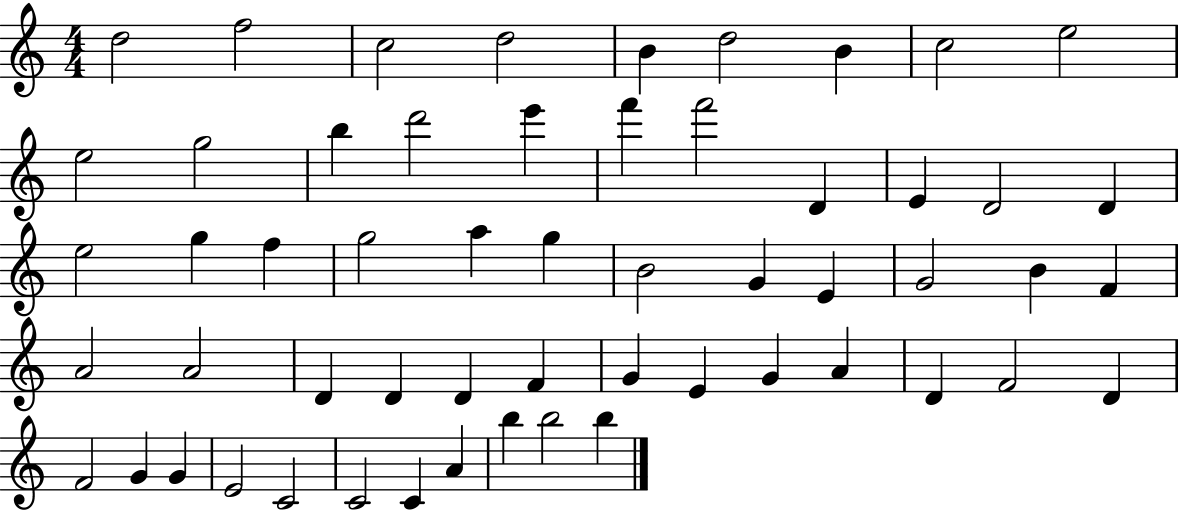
X:1
T:
M:4/4
L:1/8
K:C
d4 f4 | c4 d4 | B2 d4 B2 | c4 e4 |
e4 g4 | b2 d'4 e'2 | f'2 f'4 D2 | E2 D4 D2 |
e4 g2 f2 | g4 a2 g2 | B4 G2 E2 | G4 B2 F2 |
A4 A4 | D2 D2 D2 F2 | G2 E2 G2 A2 | D2 F4 D2 |
F4 G2 G2 | E4 C4 | C4 C2 A2 | b2 b4 b2 |]